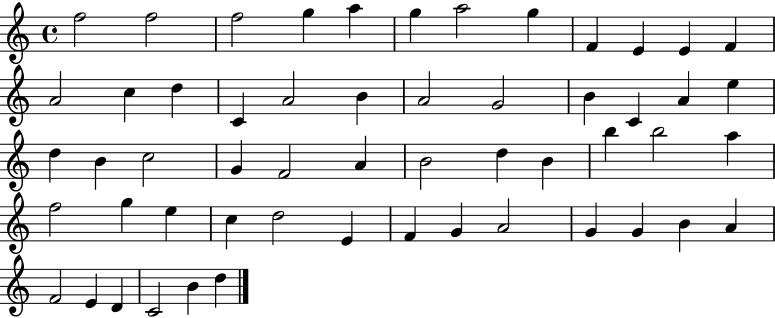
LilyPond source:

{
  \clef treble
  \time 4/4
  \defaultTimeSignature
  \key c \major
  f''2 f''2 | f''2 g''4 a''4 | g''4 a''2 g''4 | f'4 e'4 e'4 f'4 | \break a'2 c''4 d''4 | c'4 a'2 b'4 | a'2 g'2 | b'4 c'4 a'4 e''4 | \break d''4 b'4 c''2 | g'4 f'2 a'4 | b'2 d''4 b'4 | b''4 b''2 a''4 | \break f''2 g''4 e''4 | c''4 d''2 e'4 | f'4 g'4 a'2 | g'4 g'4 b'4 a'4 | \break f'2 e'4 d'4 | c'2 b'4 d''4 | \bar "|."
}